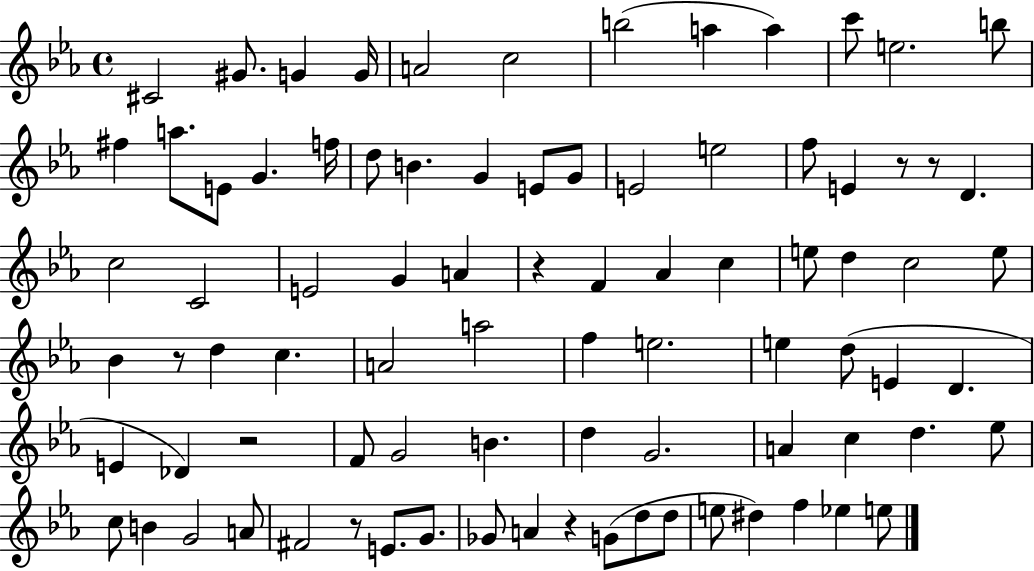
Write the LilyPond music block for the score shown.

{
  \clef treble
  \time 4/4
  \defaultTimeSignature
  \key ees \major
  cis'2 gis'8. g'4 g'16 | a'2 c''2 | b''2( a''4 a''4) | c'''8 e''2. b''8 | \break fis''4 a''8. e'8 g'4. f''16 | d''8 b'4. g'4 e'8 g'8 | e'2 e''2 | f''8 e'4 r8 r8 d'4. | \break c''2 c'2 | e'2 g'4 a'4 | r4 f'4 aes'4 c''4 | e''8 d''4 c''2 e''8 | \break bes'4 r8 d''4 c''4. | a'2 a''2 | f''4 e''2. | e''4 d''8( e'4 d'4. | \break e'4 des'4) r2 | f'8 g'2 b'4. | d''4 g'2. | a'4 c''4 d''4. ees''8 | \break c''8 b'4 g'2 a'8 | fis'2 r8 e'8. g'8. | ges'8 a'4 r4 g'8( d''8 d''8 | e''8 dis''4) f''4 ees''4 e''8 | \break \bar "|."
}